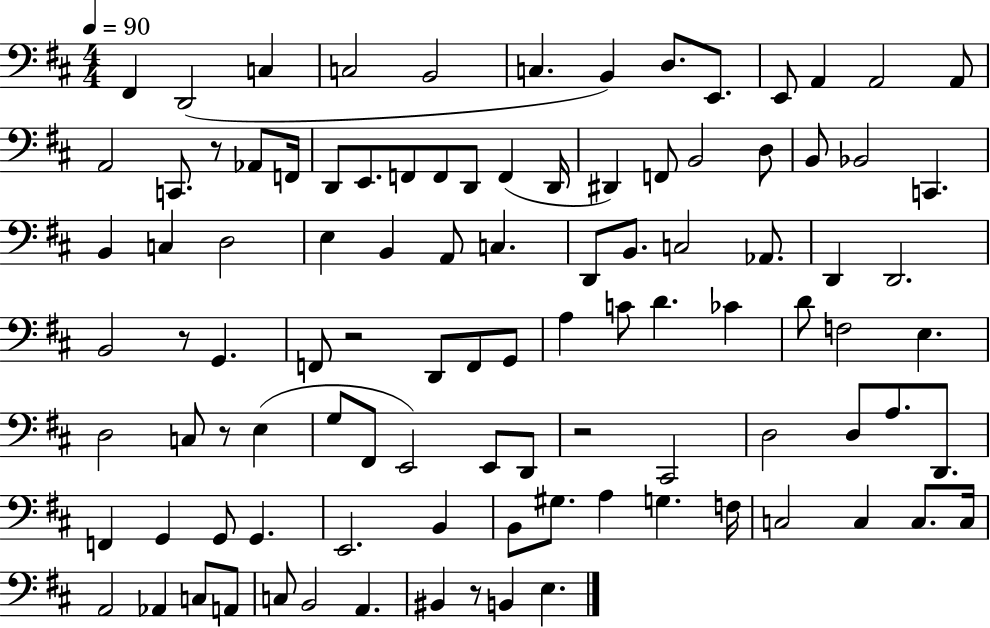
{
  \clef bass
  \numericTimeSignature
  \time 4/4
  \key d \major
  \tempo 4 = 90
  fis,4 d,2( c4 | c2 b,2 | c4. b,4) d8. e,8. | e,8 a,4 a,2 a,8 | \break a,2 c,8. r8 aes,8 f,16 | d,8 e,8. f,8 f,8 d,8 f,4( d,16 | dis,4) f,8 b,2 d8 | b,8 bes,2 c,4. | \break b,4 c4 d2 | e4 b,4 a,8 c4. | d,8 b,8. c2 aes,8. | d,4 d,2. | \break b,2 r8 g,4. | f,8 r2 d,8 f,8 g,8 | a4 c'8 d'4. ces'4 | d'8 f2 e4. | \break d2 c8 r8 e4( | g8 fis,8 e,2) e,8 d,8 | r2 cis,2 | d2 d8 a8. d,8. | \break f,4 g,4 g,8 g,4. | e,2. b,4 | b,8 gis8. a4 g4. f16 | c2 c4 c8. c16 | \break a,2 aes,4 c8 a,8 | c8 b,2 a,4. | bis,4 r8 b,4 e4. | \bar "|."
}